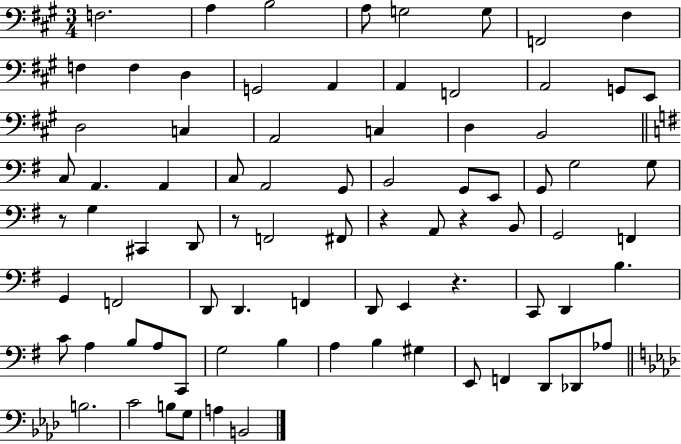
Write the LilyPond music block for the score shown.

{
  \clef bass
  \numericTimeSignature
  \time 3/4
  \key a \major
  f2. | a4 b2 | a8 g2 g8 | f,2 fis4 | \break f4 f4 d4 | g,2 a,4 | a,4 f,2 | a,2 g,8 e,8 | \break d2 c4 | a,2 c4 | d4 b,2 | \bar "||" \break \key g \major c8 a,4. a,4 | c8 a,2 g,8 | b,2 g,8 e,8 | g,8 g2 g8 | \break r8 g4 cis,4 d,8 | r8 f,2 fis,8 | r4 a,8 r4 b,8 | g,2 f,4 | \break g,4 f,2 | d,8 d,4. f,4 | d,8 e,4 r4. | c,8 d,4 b4. | \break c'8 a4 b8 a8 c,8 | g2 b4 | a4 b4 gis4 | e,8 f,4 d,8 des,8 aes8 | \break \bar "||" \break \key aes \major b2. | c'2 b8 g8 | a4 b,2 | \bar "|."
}